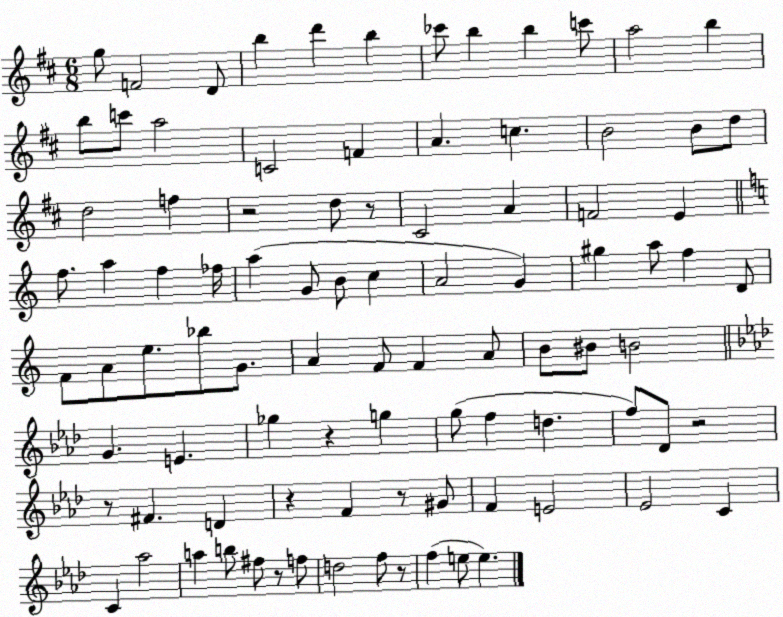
X:1
T:
M:6/8
L:1/8
K:D
g =F4 D | b2 d'2 b2 | _c' b2 b2 =c' | a4 b2 |
b =c' a4 | =C4 =F2 | A3 =c3 | B4 B d |
d4 =f2 | z4 d z | C4 A2 | =F4 E2 ||
K:C
f3/2 a2 f2 _f/2 | (a2 G B c2 | A4 G2) | ^g2 a f2 D |
F A e3/2 _b G3/2 | A2 F F2 A | B ^B =B4 ||
K:Ab
G3 =E3 | _g2 z2 =g2 | (g f2 =d3 | f) D z4 |
z ^F3 =D2 | z2 F2 z ^G | F2 =E4 | E4 C2 |
C2 a4 | =a2 =b ^f z =f | =d4 f z | (f2 =e =e3) |]